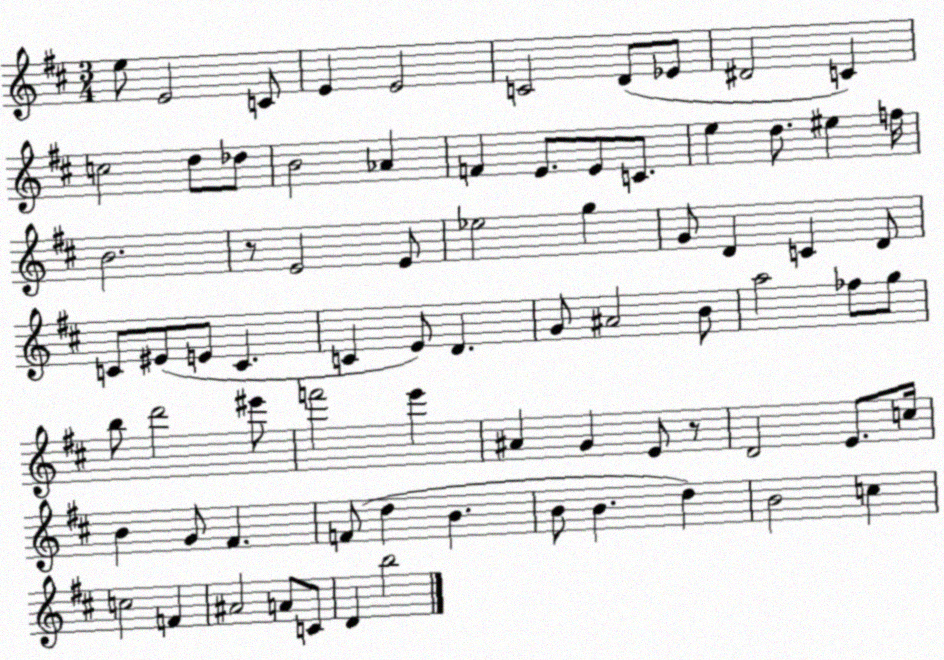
X:1
T:
M:3/4
L:1/8
K:D
e E4 =C | E2 E4 | =C4 (D _E | ^D4 =C2) |
=c4 d _d | B4 _A2 | =F2 E3/2 E =C3/2 | e2 d3/2 ^e2 =f/2 |
B6 | z E4 E | _e4 g2 | G D2 =C2 D |
=C (^E =E =C3 | =C2 E) D3 | G ^A4 B | a4 _f g |
b d'4 ^e' | =f'4 e'2 | ^A2 G2 E z | D4 E3/2 =c/2 |
B2 G F3 | (=F d2 B3 | B B3 d2) | B4 =c2 |
=c4 =F2 | ^A4 =A =C | D2 b4 |]